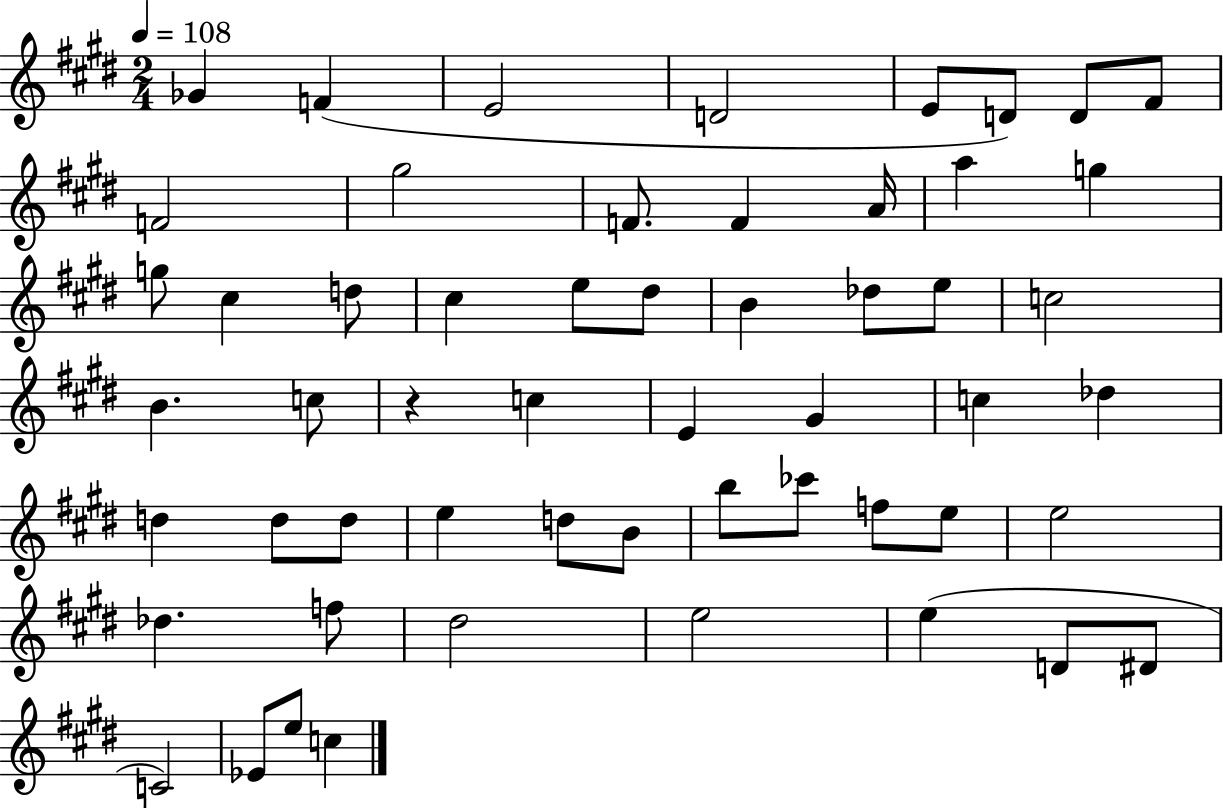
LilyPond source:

{
  \clef treble
  \numericTimeSignature
  \time 2/4
  \key e \major
  \tempo 4 = 108
  ges'4 f'4( | e'2 | d'2 | e'8 d'8) d'8 fis'8 | \break f'2 | gis''2 | f'8. f'4 a'16 | a''4 g''4 | \break g''8 cis''4 d''8 | cis''4 e''8 dis''8 | b'4 des''8 e''8 | c''2 | \break b'4. c''8 | r4 c''4 | e'4 gis'4 | c''4 des''4 | \break d''4 d''8 d''8 | e''4 d''8 b'8 | b''8 ces'''8 f''8 e''8 | e''2 | \break des''4. f''8 | dis''2 | e''2 | e''4( d'8 dis'8 | \break c'2) | ees'8 e''8 c''4 | \bar "|."
}